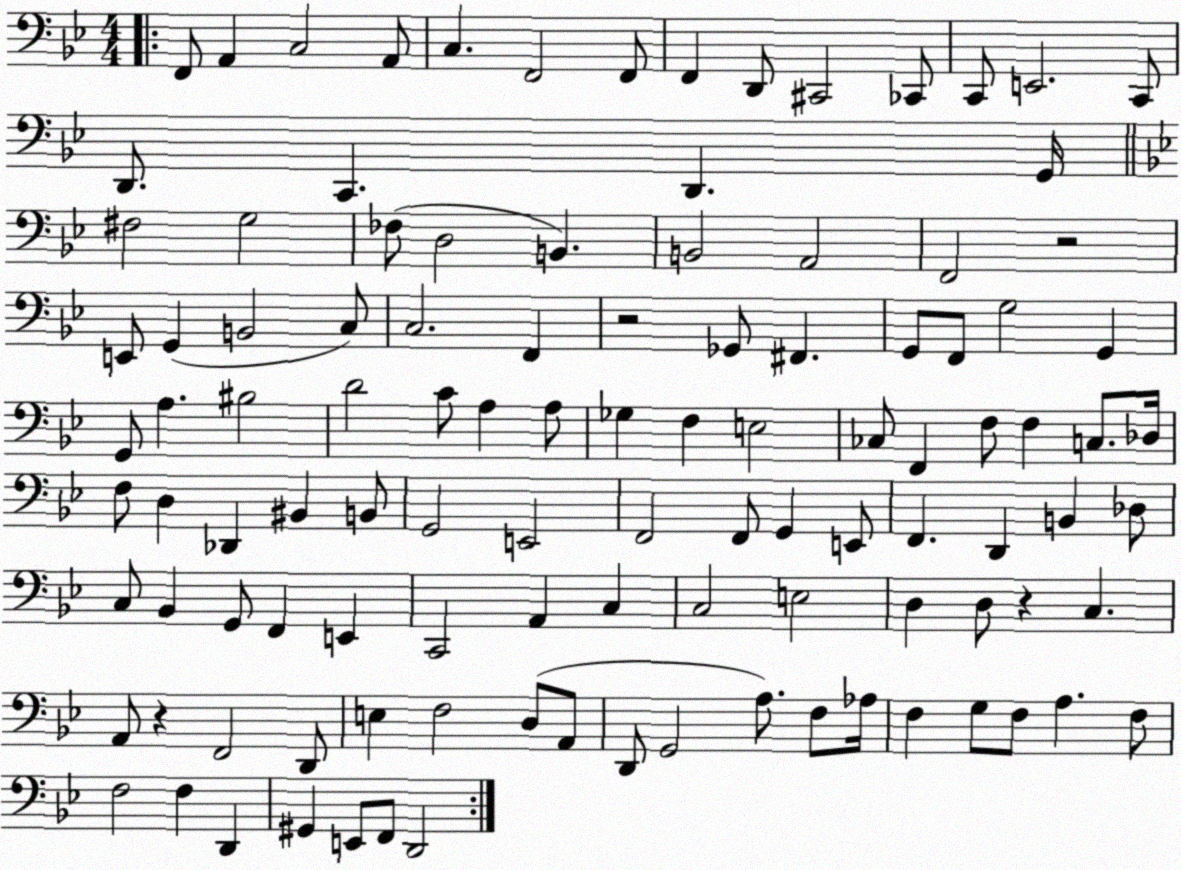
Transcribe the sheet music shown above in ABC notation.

X:1
T:
M:4/4
L:1/8
K:Bb clef=bass
|: F,, A,,2 C,4 A,, | C,3 F,,4 F,, | F,,2 D,, ^C,,4 _C,, | C,, =E,,6 C,, |
D,,3/2 C,,3 D,,3 G,,/2 ||
K:Bb clef=bass
^F,4 G,4 | (_F, D,4 =B,,3) | =B,,4 A,,4 | F,,4 z4 |
=E,, (G,,2 =B,,4 C,) | C,6 F,,2 | z4 _G,, ^F,,3 | G,, F,, G,4 G,,2 |
G,, A,3 ^B,4 | D4 C A,2 A, | _G,2 F,2 =E,4 | _C, F,,2 F, F,2 =C,3/2 _D,/2 |
F, D,2 _D,,2 ^B,,2 =B,, | G,,4 =E,,4 | F,,4 F,, G,,2 =E,, | F,,3 D,,2 =B,,2 _D, |
C, B,,2 G,, F,,2 =E,,2 | C,,4 A,,2 C,2 | C,4 =E,4 | D,2 D, z2 C,3 |
A,, z2 F,,4 D,, | =E,2 F,4 (D, A,, | D,, G,,4 A,3/2) F, _A,/2 | F,2 G, F, A,3 F, |
F,4 F,2 D,,2 | ^G,,2 =E,, F,, D,,4 :|